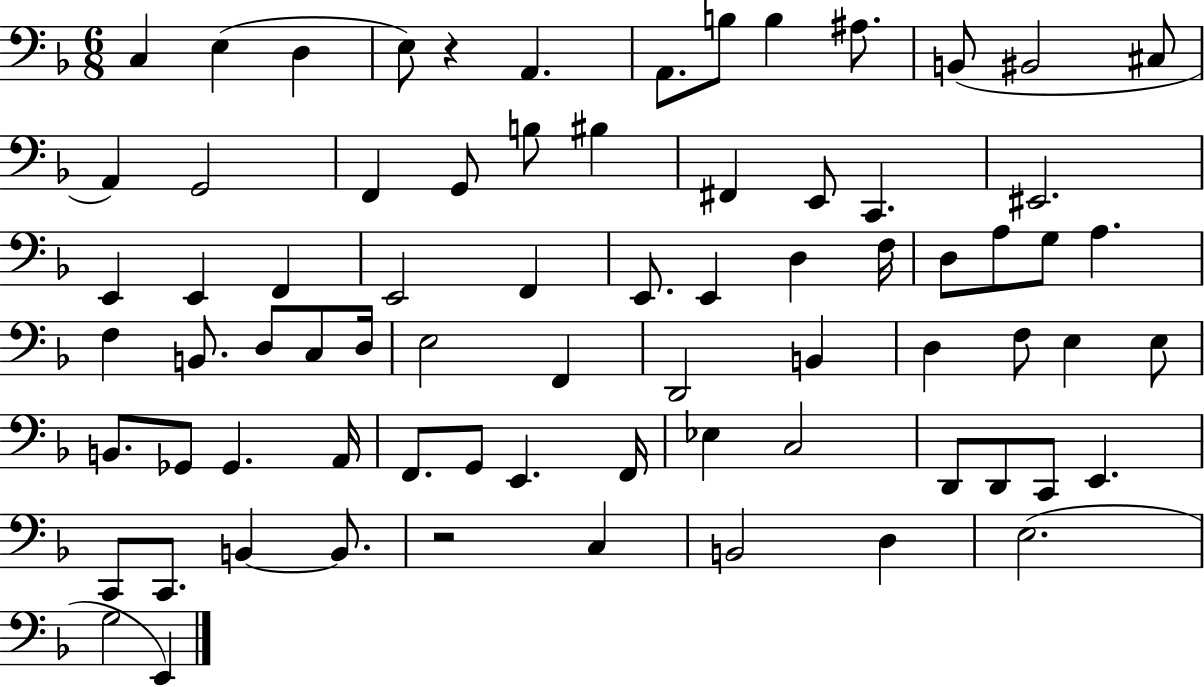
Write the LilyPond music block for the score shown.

{
  \clef bass
  \numericTimeSignature
  \time 6/8
  \key f \major
  c4 e4( d4 | e8) r4 a,4. | a,8. b8 b4 ais8. | b,8( bis,2 cis8 | \break a,4) g,2 | f,4 g,8 b8 bis4 | fis,4 e,8 c,4. | eis,2. | \break e,4 e,4 f,4 | e,2 f,4 | e,8. e,4 d4 f16 | d8 a8 g8 a4. | \break f4 b,8. d8 c8 d16 | e2 f,4 | d,2 b,4 | d4 f8 e4 e8 | \break b,8. ges,8 ges,4. a,16 | f,8. g,8 e,4. f,16 | ees4 c2 | d,8 d,8 c,8 e,4. | \break c,8 c,8. b,4~ b,8. | r2 c4 | b,2 d4 | e2.( | \break g2 e,4) | \bar "|."
}